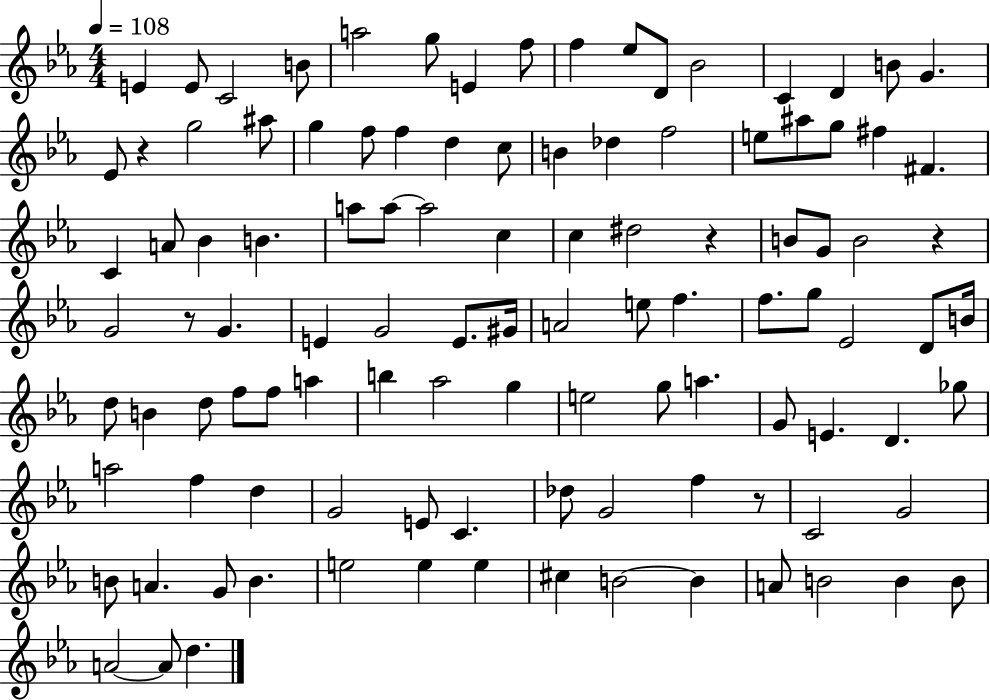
X:1
T:
M:4/4
L:1/8
Q:1/4=108
K:Eb
=E2 =E C4 =B | =a4 g =E2 f | f2 e D B4 | C2 D2 =B G3 |
E z2 g4 ^a | g2 f f2 d2 c | =B2 _d2 f4 | =e ^a g ^f2 ^F3 |
C2 =A B2 =B3 | =a =a- =a4 c2 | c2 ^d4 z2 | =B G =B4 z2 |
G4 z G3 | =E2 G4 =E3/2 ^G/2 | =A4 =e f3 | f3/2 g E4 D =B/2 |
d =B2 d f f =a2 | =b2 a4 g2 | =e4 g =a3 | G =E3 D3 _g |
=a4 f2 d2 | G4 =E C3 | _d G4 f2 z | C4 G4 |
=B =A3 G =B3 | =e4 =e2 =e2 | ^c2 =B4- =B2 | =A =B4 =B2 =B |
=A4- =A d3 |]